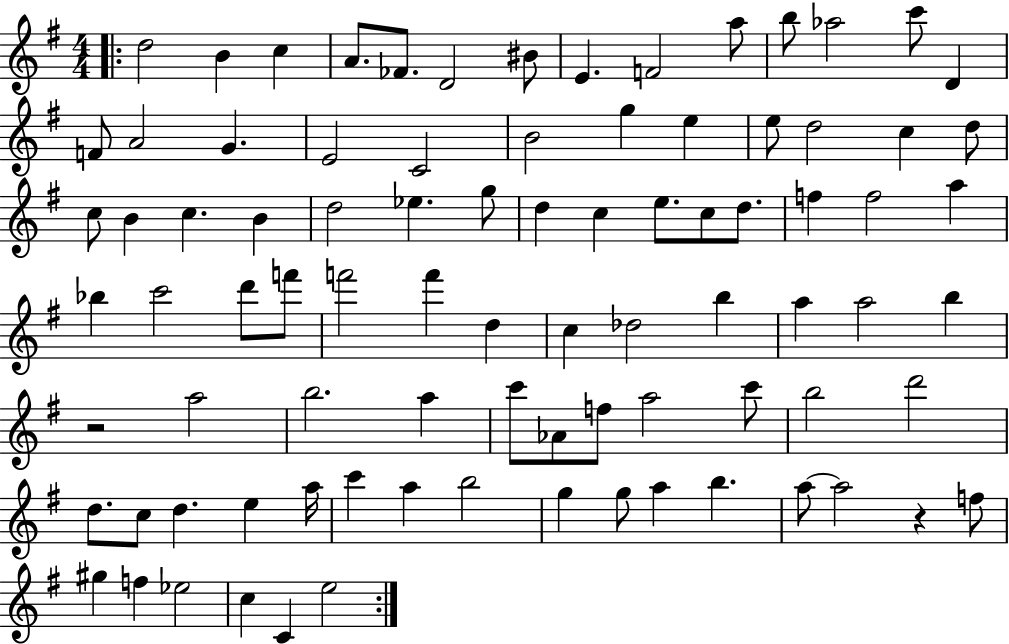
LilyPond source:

{
  \clef treble
  \numericTimeSignature
  \time 4/4
  \key g \major
  \repeat volta 2 { \bar ".|:" d''2 b'4 c''4 | a'8. fes'8. d'2 bis'8 | e'4. f'2 a''8 | b''8 aes''2 c'''8 d'4 | \break f'8 a'2 g'4. | e'2 c'2 | b'2 g''4 e''4 | e''8 d''2 c''4 d''8 | \break c''8 b'4 c''4. b'4 | d''2 ees''4. g''8 | d''4 c''4 e''8. c''8 d''8. | f''4 f''2 a''4 | \break bes''4 c'''2 d'''8 f'''8 | f'''2 f'''4 d''4 | c''4 des''2 b''4 | a''4 a''2 b''4 | \break r2 a''2 | b''2. a''4 | c'''8 aes'8 f''8 a''2 c'''8 | b''2 d'''2 | \break d''8. c''8 d''4. e''4 a''16 | c'''4 a''4 b''2 | g''4 g''8 a''4 b''4. | a''8~ a''2 r4 f''8 | \break gis''4 f''4 ees''2 | c''4 c'4 e''2 | }
}